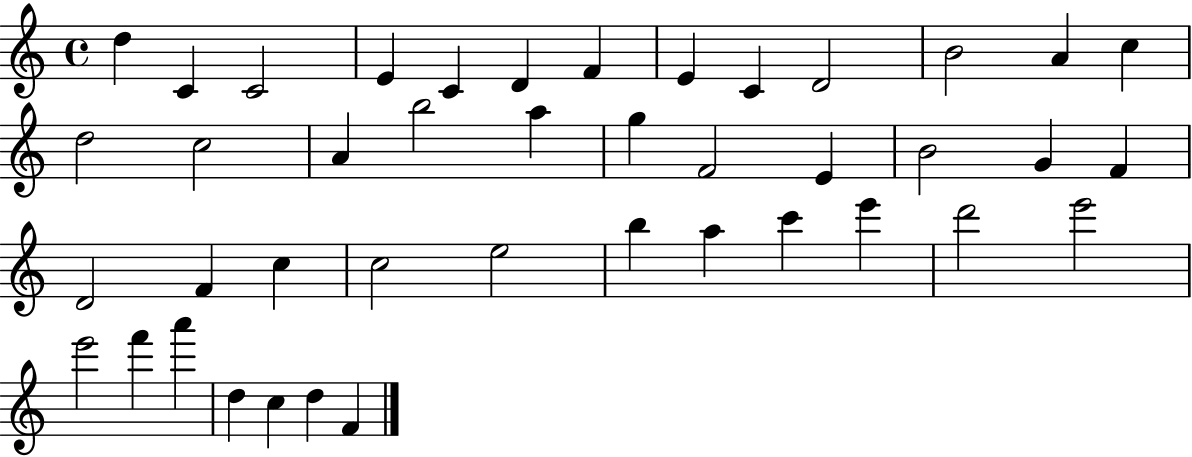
D5/q C4/q C4/h E4/q C4/q D4/q F4/q E4/q C4/q D4/h B4/h A4/q C5/q D5/h C5/h A4/q B5/h A5/q G5/q F4/h E4/q B4/h G4/q F4/q D4/h F4/q C5/q C5/h E5/h B5/q A5/q C6/q E6/q D6/h E6/h E6/h F6/q A6/q D5/q C5/q D5/q F4/q